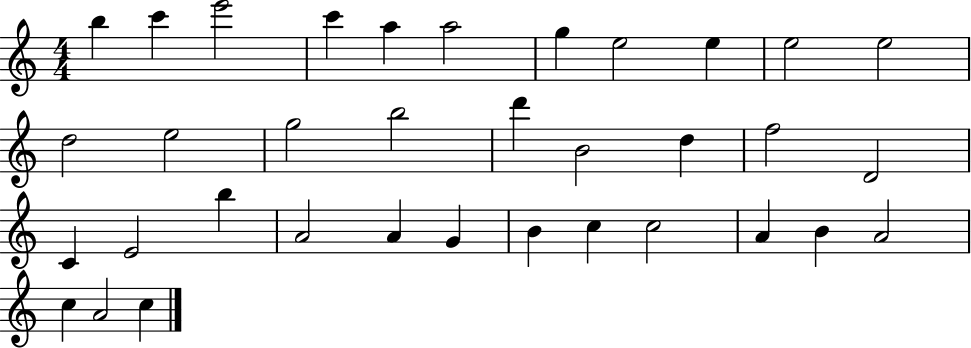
B5/q C6/q E6/h C6/q A5/q A5/h G5/q E5/h E5/q E5/h E5/h D5/h E5/h G5/h B5/h D6/q B4/h D5/q F5/h D4/h C4/q E4/h B5/q A4/h A4/q G4/q B4/q C5/q C5/h A4/q B4/q A4/h C5/q A4/h C5/q